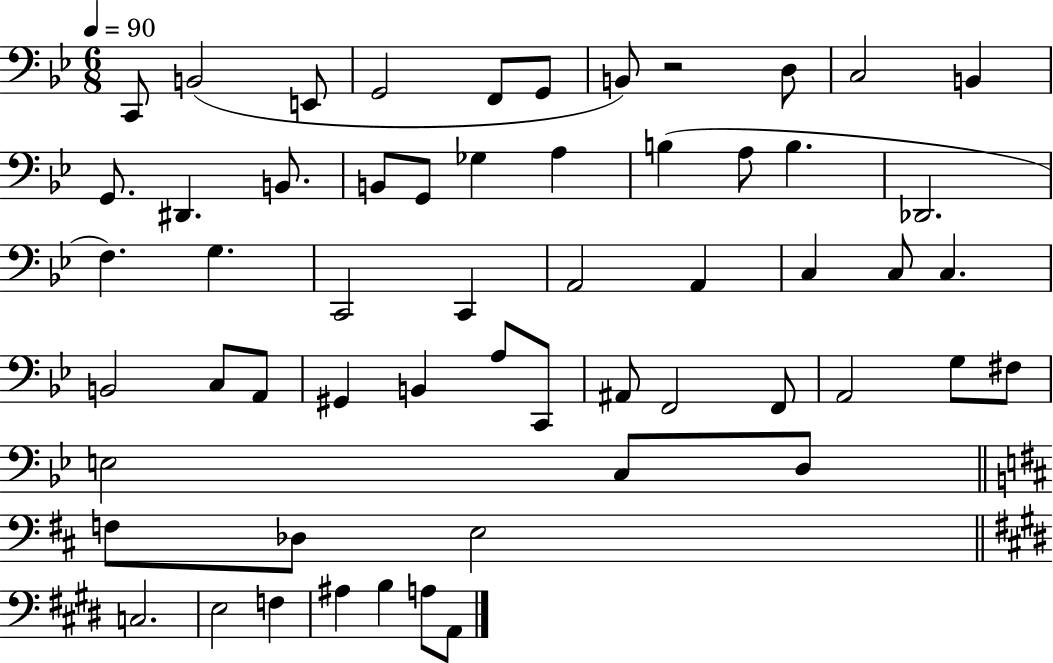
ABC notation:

X:1
T:
M:6/8
L:1/8
Q:1/4=90
K:Bb clef=bass
C,, (=B,,4 =E,, | G,,4 F,, G,, | =B,,) z4 D, | C,4 =B,,2 |
G,,3/2 ^D,,3 =B,,3/2 | =B,, G,, _G,2 A,2 | (=B,2 A, =B,3 | _D,,6 |
F,3) G,3 | C,,4 C,,2 | A,,4 A,,2 | C,2 C, C,3 |
=B,,4 C, A,, | ^G,,2 =B,,2 A, C,, | ^A,, F,,4 F,, | A,,4 G, ^F, |
=E,4 C, D, ||
K:Bm clef=bass
=F, _D, E,4 ||
K:E clef=bass
=C,6 | E,4 =F,2 | ^A,2 B,2 =A, =A,, |]